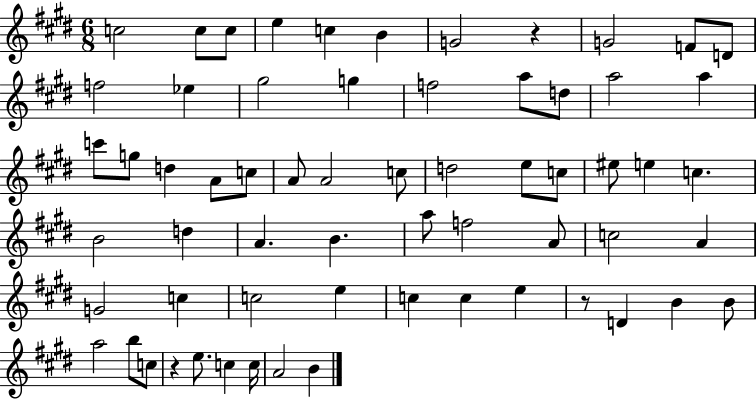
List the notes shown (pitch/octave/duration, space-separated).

C5/h C5/e C5/e E5/q C5/q B4/q G4/h R/q G4/h F4/e D4/e F5/h Eb5/q G#5/h G5/q F5/h A5/e D5/e A5/h A5/q C6/e G5/e D5/q A4/e C5/e A4/e A4/h C5/e D5/h E5/e C5/e E#5/e E5/q C5/q. B4/h D5/q A4/q. B4/q. A5/e F5/h A4/e C5/h A4/q G4/h C5/q C5/h E5/q C5/q C5/q E5/q R/e D4/q B4/q B4/e A5/h B5/e C5/e R/q E5/e. C5/q C5/s A4/h B4/q